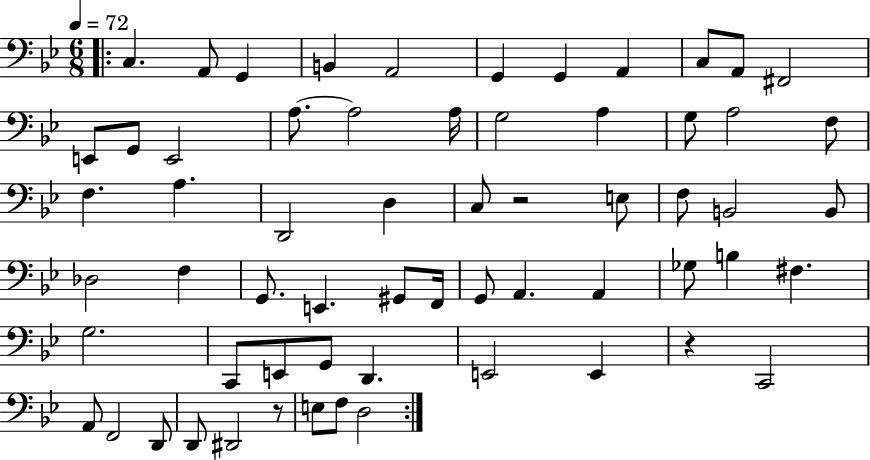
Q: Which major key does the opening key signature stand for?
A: Bb major